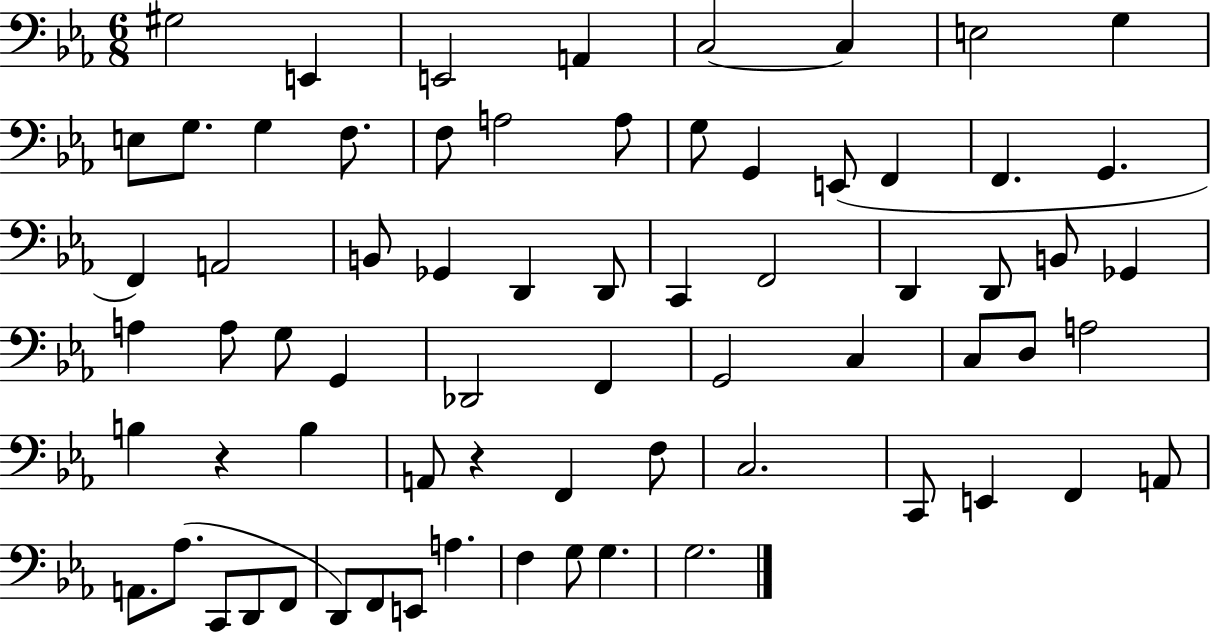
{
  \clef bass
  \numericTimeSignature
  \time 6/8
  \key ees \major
  gis2 e,4 | e,2 a,4 | c2~ c4 | e2 g4 | \break e8 g8. g4 f8. | f8 a2 a8 | g8 g,4 e,8( f,4 | f,4. g,4. | \break f,4) a,2 | b,8 ges,4 d,4 d,8 | c,4 f,2 | d,4 d,8 b,8 ges,4 | \break a4 a8 g8 g,4 | des,2 f,4 | g,2 c4 | c8 d8 a2 | \break b4 r4 b4 | a,8 r4 f,4 f8 | c2. | c,8 e,4 f,4 a,8 | \break a,8. aes8.( c,8 d,8 f,8 | d,8) f,8 e,8 a4. | f4 g8 g4. | g2. | \break \bar "|."
}